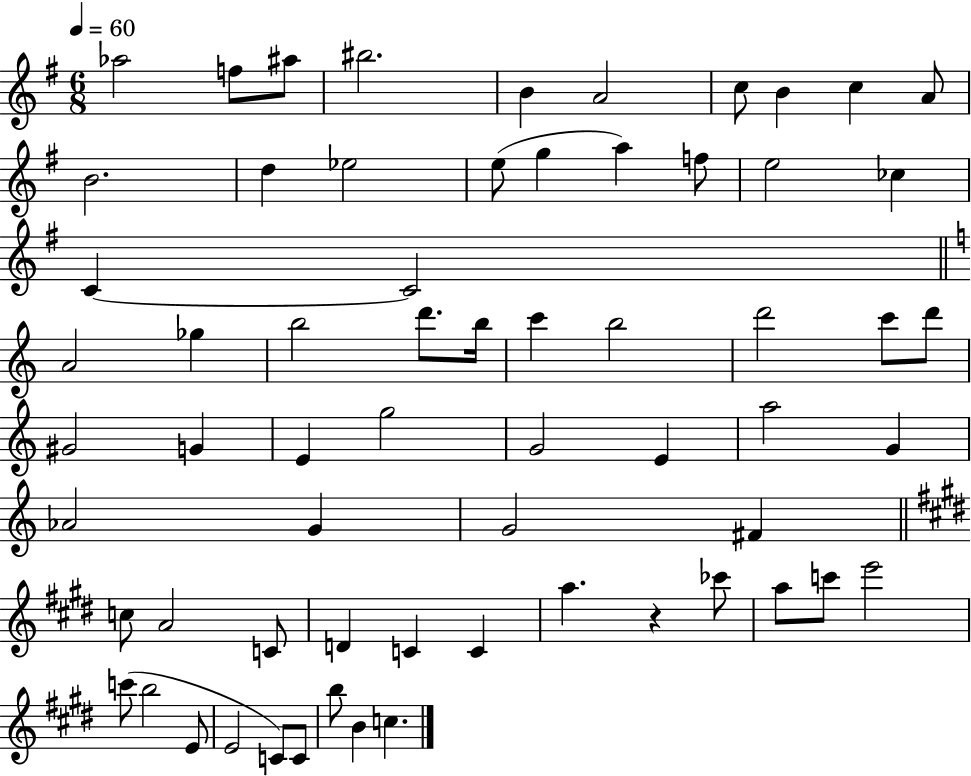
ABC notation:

X:1
T:
M:6/8
L:1/8
Q:1/4=60
K:G
_a4 =f ^a | ^b6 | B2 A4 | c B2 c2 A |
B6 | d2 _e4 | (e g2 a2) =f | e4 _c2 |
C2- C4 ||
K:C
A4 _g2 | b4 d'3/2 b/2 | c'2 b4 | d'4 c' d' |
^G4 =G2 | E2 g4 | G4 E2 | a4 G2 |
_A4 G2 | G4 ^F2 ||
K:E
=c A4 =C | =D2 =C2 =C2 | a3 z2 _c' | a =c' e'4 |
(=c' b4 E | E4 =C) =C | b B2 =c3 |]